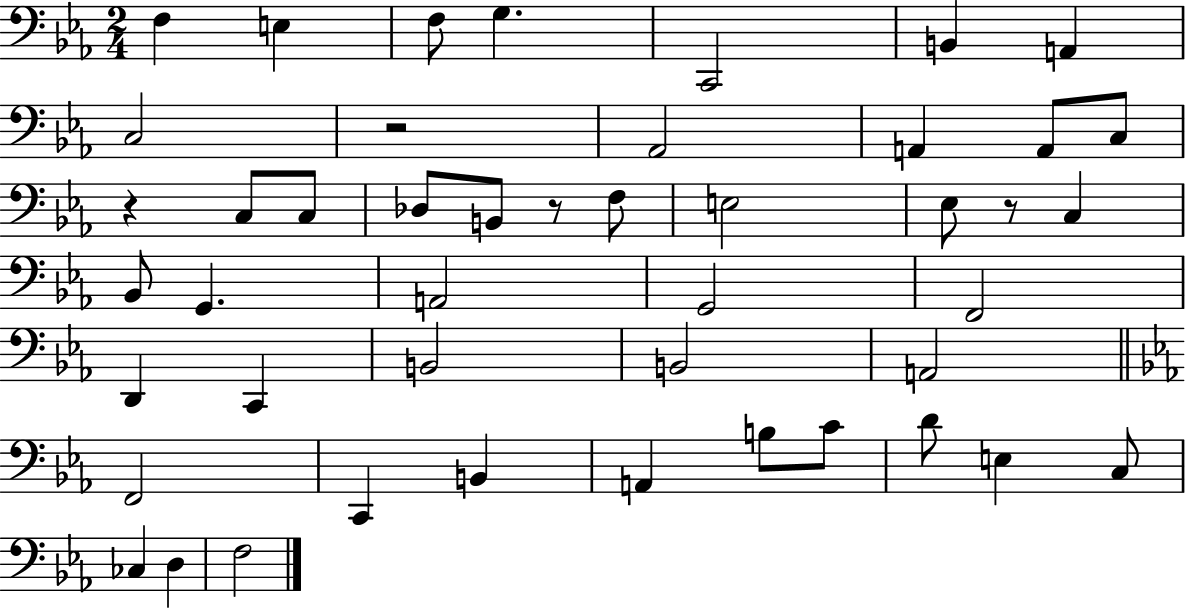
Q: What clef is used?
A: bass